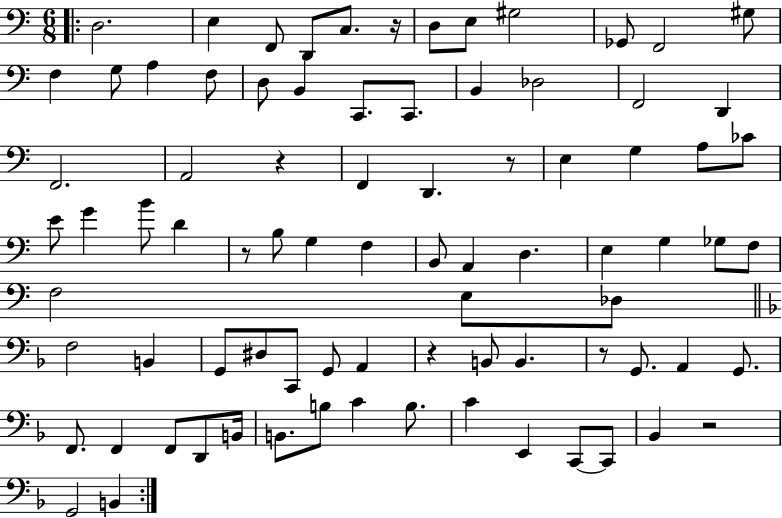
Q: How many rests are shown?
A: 7